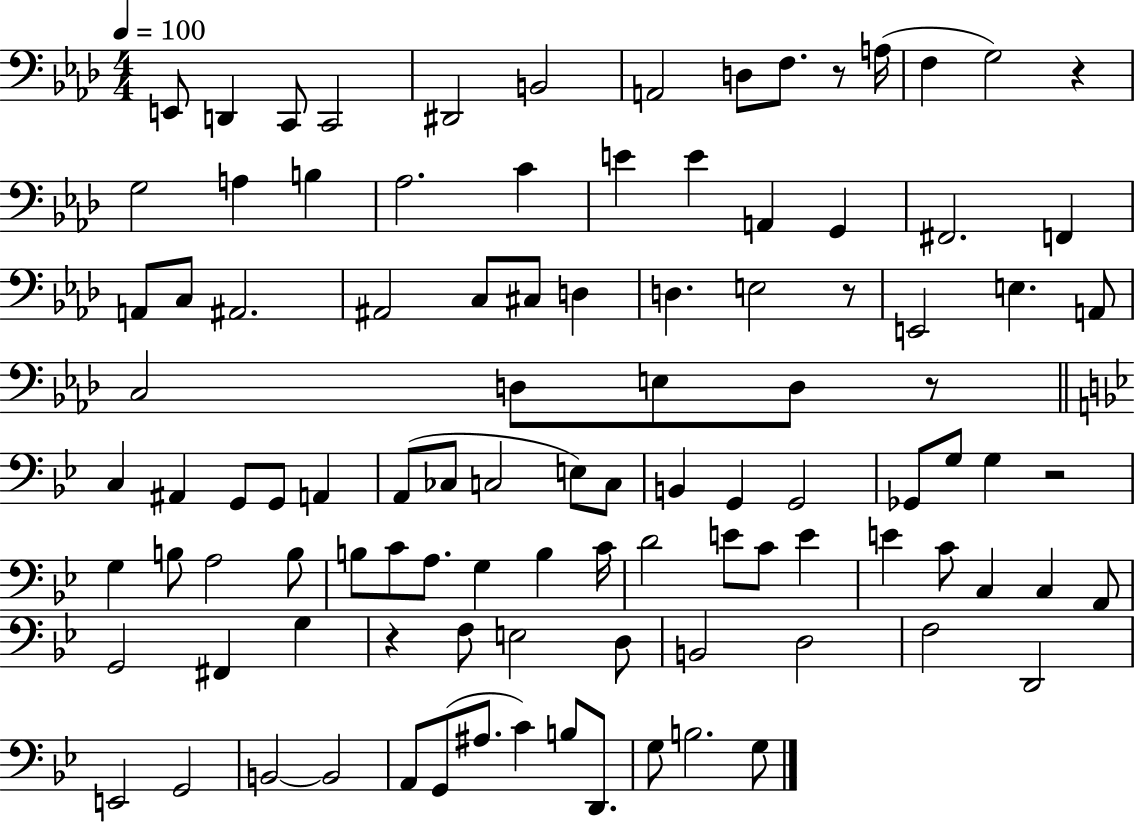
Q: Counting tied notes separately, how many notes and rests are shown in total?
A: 103